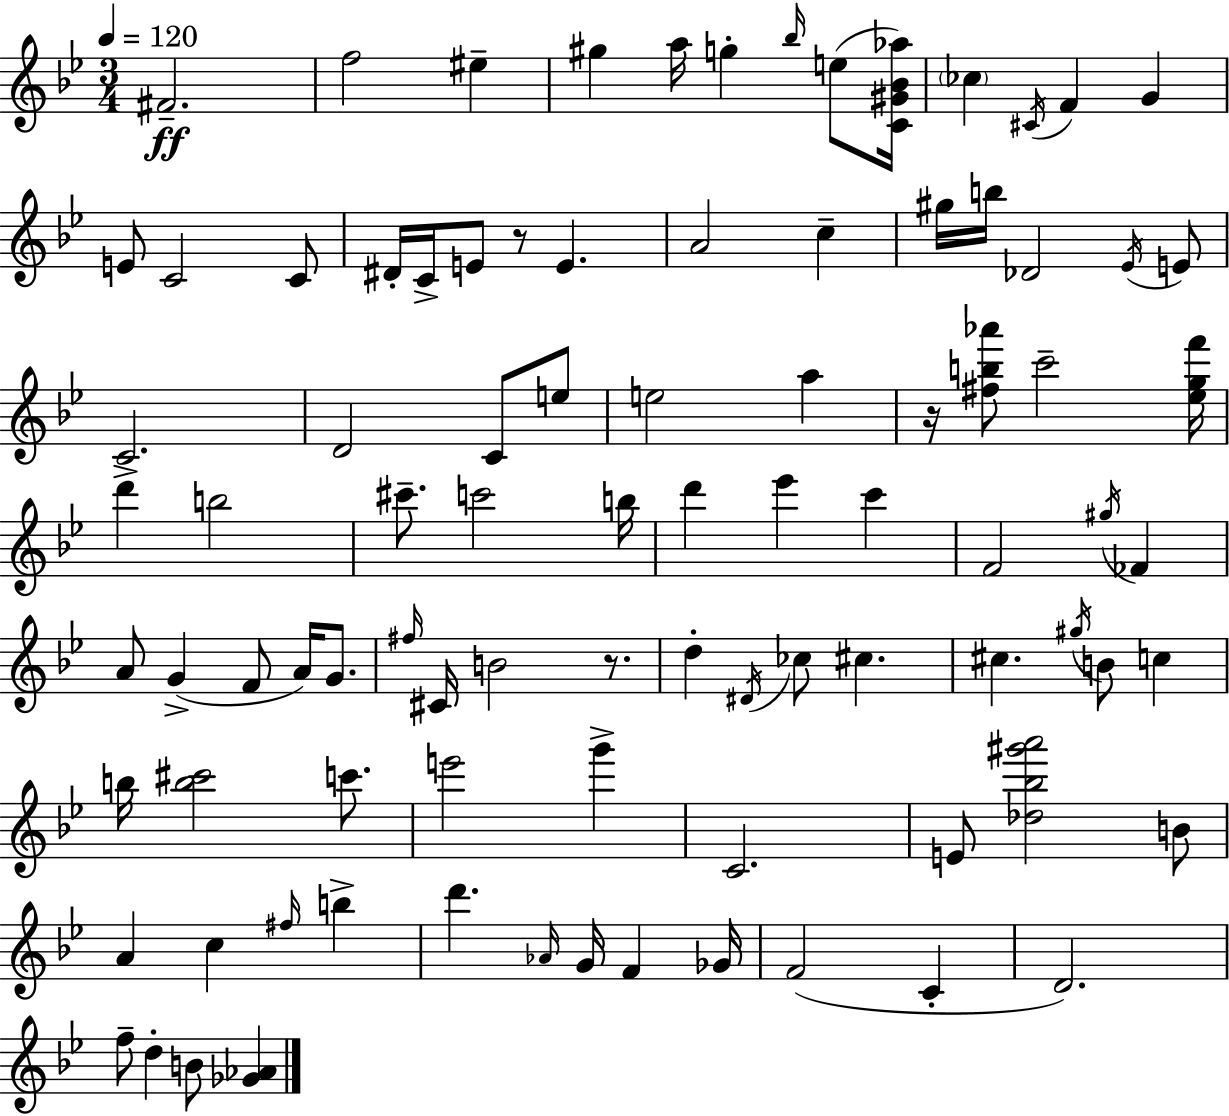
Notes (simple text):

F#4/h. F5/h E#5/q G#5/q A5/s G5/q {Bb5/s} E5/e [C4,G#4,Bb4,Ab5]/s Cb5/q {C#4/s} F4/q G4/q E4/e C4/h C4/e D#4/s C4/s E4/e R/e E4/q. A4/h C5/q G#5/s B5/s Db4/h {Eb4/s} E4/e C4/h. D4/h C4/e E5/e E5/h A5/q R/s [F#5,B5,Ab6]/e C6/h [Eb5,G5,F6]/s D6/q B5/h C#6/e. C6/h B5/s D6/q Eb6/q C6/q F4/h {G#5/s} Fb4/q A4/e G4/q F4/e A4/s G4/e. {F#5/s} C#4/s B4/h R/e. D5/q {D#4/s} Cb5/e C#5/q. C#5/q. {G#5/s} B4/e C5/q B5/s [B5,C#6]/h C6/e. E6/h G6/q C4/h. E4/e [Db5,Bb5,G#6,A6]/h B4/e A4/q C5/q {F#5/s} B5/q D6/q. {Ab4/s} G4/s F4/q Gb4/s F4/h C4/q D4/h. F5/e D5/q B4/e [Gb4,Ab4]/q